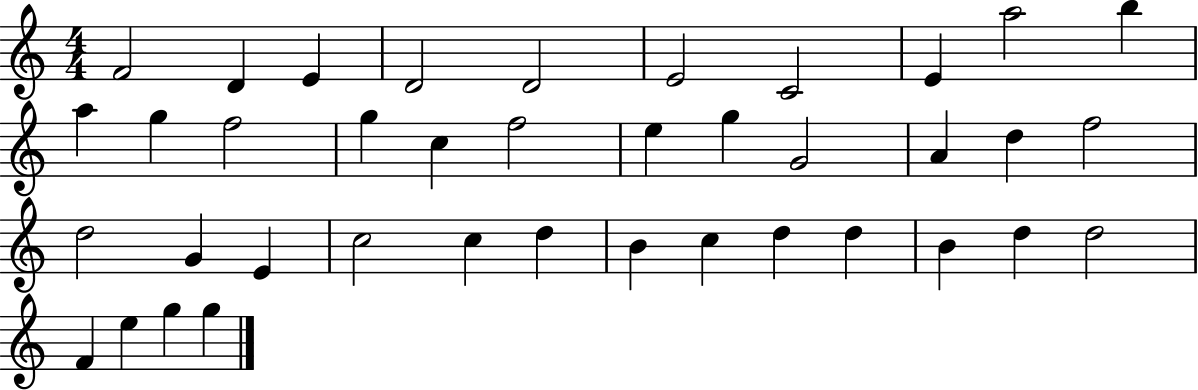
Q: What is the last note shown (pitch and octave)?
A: G5